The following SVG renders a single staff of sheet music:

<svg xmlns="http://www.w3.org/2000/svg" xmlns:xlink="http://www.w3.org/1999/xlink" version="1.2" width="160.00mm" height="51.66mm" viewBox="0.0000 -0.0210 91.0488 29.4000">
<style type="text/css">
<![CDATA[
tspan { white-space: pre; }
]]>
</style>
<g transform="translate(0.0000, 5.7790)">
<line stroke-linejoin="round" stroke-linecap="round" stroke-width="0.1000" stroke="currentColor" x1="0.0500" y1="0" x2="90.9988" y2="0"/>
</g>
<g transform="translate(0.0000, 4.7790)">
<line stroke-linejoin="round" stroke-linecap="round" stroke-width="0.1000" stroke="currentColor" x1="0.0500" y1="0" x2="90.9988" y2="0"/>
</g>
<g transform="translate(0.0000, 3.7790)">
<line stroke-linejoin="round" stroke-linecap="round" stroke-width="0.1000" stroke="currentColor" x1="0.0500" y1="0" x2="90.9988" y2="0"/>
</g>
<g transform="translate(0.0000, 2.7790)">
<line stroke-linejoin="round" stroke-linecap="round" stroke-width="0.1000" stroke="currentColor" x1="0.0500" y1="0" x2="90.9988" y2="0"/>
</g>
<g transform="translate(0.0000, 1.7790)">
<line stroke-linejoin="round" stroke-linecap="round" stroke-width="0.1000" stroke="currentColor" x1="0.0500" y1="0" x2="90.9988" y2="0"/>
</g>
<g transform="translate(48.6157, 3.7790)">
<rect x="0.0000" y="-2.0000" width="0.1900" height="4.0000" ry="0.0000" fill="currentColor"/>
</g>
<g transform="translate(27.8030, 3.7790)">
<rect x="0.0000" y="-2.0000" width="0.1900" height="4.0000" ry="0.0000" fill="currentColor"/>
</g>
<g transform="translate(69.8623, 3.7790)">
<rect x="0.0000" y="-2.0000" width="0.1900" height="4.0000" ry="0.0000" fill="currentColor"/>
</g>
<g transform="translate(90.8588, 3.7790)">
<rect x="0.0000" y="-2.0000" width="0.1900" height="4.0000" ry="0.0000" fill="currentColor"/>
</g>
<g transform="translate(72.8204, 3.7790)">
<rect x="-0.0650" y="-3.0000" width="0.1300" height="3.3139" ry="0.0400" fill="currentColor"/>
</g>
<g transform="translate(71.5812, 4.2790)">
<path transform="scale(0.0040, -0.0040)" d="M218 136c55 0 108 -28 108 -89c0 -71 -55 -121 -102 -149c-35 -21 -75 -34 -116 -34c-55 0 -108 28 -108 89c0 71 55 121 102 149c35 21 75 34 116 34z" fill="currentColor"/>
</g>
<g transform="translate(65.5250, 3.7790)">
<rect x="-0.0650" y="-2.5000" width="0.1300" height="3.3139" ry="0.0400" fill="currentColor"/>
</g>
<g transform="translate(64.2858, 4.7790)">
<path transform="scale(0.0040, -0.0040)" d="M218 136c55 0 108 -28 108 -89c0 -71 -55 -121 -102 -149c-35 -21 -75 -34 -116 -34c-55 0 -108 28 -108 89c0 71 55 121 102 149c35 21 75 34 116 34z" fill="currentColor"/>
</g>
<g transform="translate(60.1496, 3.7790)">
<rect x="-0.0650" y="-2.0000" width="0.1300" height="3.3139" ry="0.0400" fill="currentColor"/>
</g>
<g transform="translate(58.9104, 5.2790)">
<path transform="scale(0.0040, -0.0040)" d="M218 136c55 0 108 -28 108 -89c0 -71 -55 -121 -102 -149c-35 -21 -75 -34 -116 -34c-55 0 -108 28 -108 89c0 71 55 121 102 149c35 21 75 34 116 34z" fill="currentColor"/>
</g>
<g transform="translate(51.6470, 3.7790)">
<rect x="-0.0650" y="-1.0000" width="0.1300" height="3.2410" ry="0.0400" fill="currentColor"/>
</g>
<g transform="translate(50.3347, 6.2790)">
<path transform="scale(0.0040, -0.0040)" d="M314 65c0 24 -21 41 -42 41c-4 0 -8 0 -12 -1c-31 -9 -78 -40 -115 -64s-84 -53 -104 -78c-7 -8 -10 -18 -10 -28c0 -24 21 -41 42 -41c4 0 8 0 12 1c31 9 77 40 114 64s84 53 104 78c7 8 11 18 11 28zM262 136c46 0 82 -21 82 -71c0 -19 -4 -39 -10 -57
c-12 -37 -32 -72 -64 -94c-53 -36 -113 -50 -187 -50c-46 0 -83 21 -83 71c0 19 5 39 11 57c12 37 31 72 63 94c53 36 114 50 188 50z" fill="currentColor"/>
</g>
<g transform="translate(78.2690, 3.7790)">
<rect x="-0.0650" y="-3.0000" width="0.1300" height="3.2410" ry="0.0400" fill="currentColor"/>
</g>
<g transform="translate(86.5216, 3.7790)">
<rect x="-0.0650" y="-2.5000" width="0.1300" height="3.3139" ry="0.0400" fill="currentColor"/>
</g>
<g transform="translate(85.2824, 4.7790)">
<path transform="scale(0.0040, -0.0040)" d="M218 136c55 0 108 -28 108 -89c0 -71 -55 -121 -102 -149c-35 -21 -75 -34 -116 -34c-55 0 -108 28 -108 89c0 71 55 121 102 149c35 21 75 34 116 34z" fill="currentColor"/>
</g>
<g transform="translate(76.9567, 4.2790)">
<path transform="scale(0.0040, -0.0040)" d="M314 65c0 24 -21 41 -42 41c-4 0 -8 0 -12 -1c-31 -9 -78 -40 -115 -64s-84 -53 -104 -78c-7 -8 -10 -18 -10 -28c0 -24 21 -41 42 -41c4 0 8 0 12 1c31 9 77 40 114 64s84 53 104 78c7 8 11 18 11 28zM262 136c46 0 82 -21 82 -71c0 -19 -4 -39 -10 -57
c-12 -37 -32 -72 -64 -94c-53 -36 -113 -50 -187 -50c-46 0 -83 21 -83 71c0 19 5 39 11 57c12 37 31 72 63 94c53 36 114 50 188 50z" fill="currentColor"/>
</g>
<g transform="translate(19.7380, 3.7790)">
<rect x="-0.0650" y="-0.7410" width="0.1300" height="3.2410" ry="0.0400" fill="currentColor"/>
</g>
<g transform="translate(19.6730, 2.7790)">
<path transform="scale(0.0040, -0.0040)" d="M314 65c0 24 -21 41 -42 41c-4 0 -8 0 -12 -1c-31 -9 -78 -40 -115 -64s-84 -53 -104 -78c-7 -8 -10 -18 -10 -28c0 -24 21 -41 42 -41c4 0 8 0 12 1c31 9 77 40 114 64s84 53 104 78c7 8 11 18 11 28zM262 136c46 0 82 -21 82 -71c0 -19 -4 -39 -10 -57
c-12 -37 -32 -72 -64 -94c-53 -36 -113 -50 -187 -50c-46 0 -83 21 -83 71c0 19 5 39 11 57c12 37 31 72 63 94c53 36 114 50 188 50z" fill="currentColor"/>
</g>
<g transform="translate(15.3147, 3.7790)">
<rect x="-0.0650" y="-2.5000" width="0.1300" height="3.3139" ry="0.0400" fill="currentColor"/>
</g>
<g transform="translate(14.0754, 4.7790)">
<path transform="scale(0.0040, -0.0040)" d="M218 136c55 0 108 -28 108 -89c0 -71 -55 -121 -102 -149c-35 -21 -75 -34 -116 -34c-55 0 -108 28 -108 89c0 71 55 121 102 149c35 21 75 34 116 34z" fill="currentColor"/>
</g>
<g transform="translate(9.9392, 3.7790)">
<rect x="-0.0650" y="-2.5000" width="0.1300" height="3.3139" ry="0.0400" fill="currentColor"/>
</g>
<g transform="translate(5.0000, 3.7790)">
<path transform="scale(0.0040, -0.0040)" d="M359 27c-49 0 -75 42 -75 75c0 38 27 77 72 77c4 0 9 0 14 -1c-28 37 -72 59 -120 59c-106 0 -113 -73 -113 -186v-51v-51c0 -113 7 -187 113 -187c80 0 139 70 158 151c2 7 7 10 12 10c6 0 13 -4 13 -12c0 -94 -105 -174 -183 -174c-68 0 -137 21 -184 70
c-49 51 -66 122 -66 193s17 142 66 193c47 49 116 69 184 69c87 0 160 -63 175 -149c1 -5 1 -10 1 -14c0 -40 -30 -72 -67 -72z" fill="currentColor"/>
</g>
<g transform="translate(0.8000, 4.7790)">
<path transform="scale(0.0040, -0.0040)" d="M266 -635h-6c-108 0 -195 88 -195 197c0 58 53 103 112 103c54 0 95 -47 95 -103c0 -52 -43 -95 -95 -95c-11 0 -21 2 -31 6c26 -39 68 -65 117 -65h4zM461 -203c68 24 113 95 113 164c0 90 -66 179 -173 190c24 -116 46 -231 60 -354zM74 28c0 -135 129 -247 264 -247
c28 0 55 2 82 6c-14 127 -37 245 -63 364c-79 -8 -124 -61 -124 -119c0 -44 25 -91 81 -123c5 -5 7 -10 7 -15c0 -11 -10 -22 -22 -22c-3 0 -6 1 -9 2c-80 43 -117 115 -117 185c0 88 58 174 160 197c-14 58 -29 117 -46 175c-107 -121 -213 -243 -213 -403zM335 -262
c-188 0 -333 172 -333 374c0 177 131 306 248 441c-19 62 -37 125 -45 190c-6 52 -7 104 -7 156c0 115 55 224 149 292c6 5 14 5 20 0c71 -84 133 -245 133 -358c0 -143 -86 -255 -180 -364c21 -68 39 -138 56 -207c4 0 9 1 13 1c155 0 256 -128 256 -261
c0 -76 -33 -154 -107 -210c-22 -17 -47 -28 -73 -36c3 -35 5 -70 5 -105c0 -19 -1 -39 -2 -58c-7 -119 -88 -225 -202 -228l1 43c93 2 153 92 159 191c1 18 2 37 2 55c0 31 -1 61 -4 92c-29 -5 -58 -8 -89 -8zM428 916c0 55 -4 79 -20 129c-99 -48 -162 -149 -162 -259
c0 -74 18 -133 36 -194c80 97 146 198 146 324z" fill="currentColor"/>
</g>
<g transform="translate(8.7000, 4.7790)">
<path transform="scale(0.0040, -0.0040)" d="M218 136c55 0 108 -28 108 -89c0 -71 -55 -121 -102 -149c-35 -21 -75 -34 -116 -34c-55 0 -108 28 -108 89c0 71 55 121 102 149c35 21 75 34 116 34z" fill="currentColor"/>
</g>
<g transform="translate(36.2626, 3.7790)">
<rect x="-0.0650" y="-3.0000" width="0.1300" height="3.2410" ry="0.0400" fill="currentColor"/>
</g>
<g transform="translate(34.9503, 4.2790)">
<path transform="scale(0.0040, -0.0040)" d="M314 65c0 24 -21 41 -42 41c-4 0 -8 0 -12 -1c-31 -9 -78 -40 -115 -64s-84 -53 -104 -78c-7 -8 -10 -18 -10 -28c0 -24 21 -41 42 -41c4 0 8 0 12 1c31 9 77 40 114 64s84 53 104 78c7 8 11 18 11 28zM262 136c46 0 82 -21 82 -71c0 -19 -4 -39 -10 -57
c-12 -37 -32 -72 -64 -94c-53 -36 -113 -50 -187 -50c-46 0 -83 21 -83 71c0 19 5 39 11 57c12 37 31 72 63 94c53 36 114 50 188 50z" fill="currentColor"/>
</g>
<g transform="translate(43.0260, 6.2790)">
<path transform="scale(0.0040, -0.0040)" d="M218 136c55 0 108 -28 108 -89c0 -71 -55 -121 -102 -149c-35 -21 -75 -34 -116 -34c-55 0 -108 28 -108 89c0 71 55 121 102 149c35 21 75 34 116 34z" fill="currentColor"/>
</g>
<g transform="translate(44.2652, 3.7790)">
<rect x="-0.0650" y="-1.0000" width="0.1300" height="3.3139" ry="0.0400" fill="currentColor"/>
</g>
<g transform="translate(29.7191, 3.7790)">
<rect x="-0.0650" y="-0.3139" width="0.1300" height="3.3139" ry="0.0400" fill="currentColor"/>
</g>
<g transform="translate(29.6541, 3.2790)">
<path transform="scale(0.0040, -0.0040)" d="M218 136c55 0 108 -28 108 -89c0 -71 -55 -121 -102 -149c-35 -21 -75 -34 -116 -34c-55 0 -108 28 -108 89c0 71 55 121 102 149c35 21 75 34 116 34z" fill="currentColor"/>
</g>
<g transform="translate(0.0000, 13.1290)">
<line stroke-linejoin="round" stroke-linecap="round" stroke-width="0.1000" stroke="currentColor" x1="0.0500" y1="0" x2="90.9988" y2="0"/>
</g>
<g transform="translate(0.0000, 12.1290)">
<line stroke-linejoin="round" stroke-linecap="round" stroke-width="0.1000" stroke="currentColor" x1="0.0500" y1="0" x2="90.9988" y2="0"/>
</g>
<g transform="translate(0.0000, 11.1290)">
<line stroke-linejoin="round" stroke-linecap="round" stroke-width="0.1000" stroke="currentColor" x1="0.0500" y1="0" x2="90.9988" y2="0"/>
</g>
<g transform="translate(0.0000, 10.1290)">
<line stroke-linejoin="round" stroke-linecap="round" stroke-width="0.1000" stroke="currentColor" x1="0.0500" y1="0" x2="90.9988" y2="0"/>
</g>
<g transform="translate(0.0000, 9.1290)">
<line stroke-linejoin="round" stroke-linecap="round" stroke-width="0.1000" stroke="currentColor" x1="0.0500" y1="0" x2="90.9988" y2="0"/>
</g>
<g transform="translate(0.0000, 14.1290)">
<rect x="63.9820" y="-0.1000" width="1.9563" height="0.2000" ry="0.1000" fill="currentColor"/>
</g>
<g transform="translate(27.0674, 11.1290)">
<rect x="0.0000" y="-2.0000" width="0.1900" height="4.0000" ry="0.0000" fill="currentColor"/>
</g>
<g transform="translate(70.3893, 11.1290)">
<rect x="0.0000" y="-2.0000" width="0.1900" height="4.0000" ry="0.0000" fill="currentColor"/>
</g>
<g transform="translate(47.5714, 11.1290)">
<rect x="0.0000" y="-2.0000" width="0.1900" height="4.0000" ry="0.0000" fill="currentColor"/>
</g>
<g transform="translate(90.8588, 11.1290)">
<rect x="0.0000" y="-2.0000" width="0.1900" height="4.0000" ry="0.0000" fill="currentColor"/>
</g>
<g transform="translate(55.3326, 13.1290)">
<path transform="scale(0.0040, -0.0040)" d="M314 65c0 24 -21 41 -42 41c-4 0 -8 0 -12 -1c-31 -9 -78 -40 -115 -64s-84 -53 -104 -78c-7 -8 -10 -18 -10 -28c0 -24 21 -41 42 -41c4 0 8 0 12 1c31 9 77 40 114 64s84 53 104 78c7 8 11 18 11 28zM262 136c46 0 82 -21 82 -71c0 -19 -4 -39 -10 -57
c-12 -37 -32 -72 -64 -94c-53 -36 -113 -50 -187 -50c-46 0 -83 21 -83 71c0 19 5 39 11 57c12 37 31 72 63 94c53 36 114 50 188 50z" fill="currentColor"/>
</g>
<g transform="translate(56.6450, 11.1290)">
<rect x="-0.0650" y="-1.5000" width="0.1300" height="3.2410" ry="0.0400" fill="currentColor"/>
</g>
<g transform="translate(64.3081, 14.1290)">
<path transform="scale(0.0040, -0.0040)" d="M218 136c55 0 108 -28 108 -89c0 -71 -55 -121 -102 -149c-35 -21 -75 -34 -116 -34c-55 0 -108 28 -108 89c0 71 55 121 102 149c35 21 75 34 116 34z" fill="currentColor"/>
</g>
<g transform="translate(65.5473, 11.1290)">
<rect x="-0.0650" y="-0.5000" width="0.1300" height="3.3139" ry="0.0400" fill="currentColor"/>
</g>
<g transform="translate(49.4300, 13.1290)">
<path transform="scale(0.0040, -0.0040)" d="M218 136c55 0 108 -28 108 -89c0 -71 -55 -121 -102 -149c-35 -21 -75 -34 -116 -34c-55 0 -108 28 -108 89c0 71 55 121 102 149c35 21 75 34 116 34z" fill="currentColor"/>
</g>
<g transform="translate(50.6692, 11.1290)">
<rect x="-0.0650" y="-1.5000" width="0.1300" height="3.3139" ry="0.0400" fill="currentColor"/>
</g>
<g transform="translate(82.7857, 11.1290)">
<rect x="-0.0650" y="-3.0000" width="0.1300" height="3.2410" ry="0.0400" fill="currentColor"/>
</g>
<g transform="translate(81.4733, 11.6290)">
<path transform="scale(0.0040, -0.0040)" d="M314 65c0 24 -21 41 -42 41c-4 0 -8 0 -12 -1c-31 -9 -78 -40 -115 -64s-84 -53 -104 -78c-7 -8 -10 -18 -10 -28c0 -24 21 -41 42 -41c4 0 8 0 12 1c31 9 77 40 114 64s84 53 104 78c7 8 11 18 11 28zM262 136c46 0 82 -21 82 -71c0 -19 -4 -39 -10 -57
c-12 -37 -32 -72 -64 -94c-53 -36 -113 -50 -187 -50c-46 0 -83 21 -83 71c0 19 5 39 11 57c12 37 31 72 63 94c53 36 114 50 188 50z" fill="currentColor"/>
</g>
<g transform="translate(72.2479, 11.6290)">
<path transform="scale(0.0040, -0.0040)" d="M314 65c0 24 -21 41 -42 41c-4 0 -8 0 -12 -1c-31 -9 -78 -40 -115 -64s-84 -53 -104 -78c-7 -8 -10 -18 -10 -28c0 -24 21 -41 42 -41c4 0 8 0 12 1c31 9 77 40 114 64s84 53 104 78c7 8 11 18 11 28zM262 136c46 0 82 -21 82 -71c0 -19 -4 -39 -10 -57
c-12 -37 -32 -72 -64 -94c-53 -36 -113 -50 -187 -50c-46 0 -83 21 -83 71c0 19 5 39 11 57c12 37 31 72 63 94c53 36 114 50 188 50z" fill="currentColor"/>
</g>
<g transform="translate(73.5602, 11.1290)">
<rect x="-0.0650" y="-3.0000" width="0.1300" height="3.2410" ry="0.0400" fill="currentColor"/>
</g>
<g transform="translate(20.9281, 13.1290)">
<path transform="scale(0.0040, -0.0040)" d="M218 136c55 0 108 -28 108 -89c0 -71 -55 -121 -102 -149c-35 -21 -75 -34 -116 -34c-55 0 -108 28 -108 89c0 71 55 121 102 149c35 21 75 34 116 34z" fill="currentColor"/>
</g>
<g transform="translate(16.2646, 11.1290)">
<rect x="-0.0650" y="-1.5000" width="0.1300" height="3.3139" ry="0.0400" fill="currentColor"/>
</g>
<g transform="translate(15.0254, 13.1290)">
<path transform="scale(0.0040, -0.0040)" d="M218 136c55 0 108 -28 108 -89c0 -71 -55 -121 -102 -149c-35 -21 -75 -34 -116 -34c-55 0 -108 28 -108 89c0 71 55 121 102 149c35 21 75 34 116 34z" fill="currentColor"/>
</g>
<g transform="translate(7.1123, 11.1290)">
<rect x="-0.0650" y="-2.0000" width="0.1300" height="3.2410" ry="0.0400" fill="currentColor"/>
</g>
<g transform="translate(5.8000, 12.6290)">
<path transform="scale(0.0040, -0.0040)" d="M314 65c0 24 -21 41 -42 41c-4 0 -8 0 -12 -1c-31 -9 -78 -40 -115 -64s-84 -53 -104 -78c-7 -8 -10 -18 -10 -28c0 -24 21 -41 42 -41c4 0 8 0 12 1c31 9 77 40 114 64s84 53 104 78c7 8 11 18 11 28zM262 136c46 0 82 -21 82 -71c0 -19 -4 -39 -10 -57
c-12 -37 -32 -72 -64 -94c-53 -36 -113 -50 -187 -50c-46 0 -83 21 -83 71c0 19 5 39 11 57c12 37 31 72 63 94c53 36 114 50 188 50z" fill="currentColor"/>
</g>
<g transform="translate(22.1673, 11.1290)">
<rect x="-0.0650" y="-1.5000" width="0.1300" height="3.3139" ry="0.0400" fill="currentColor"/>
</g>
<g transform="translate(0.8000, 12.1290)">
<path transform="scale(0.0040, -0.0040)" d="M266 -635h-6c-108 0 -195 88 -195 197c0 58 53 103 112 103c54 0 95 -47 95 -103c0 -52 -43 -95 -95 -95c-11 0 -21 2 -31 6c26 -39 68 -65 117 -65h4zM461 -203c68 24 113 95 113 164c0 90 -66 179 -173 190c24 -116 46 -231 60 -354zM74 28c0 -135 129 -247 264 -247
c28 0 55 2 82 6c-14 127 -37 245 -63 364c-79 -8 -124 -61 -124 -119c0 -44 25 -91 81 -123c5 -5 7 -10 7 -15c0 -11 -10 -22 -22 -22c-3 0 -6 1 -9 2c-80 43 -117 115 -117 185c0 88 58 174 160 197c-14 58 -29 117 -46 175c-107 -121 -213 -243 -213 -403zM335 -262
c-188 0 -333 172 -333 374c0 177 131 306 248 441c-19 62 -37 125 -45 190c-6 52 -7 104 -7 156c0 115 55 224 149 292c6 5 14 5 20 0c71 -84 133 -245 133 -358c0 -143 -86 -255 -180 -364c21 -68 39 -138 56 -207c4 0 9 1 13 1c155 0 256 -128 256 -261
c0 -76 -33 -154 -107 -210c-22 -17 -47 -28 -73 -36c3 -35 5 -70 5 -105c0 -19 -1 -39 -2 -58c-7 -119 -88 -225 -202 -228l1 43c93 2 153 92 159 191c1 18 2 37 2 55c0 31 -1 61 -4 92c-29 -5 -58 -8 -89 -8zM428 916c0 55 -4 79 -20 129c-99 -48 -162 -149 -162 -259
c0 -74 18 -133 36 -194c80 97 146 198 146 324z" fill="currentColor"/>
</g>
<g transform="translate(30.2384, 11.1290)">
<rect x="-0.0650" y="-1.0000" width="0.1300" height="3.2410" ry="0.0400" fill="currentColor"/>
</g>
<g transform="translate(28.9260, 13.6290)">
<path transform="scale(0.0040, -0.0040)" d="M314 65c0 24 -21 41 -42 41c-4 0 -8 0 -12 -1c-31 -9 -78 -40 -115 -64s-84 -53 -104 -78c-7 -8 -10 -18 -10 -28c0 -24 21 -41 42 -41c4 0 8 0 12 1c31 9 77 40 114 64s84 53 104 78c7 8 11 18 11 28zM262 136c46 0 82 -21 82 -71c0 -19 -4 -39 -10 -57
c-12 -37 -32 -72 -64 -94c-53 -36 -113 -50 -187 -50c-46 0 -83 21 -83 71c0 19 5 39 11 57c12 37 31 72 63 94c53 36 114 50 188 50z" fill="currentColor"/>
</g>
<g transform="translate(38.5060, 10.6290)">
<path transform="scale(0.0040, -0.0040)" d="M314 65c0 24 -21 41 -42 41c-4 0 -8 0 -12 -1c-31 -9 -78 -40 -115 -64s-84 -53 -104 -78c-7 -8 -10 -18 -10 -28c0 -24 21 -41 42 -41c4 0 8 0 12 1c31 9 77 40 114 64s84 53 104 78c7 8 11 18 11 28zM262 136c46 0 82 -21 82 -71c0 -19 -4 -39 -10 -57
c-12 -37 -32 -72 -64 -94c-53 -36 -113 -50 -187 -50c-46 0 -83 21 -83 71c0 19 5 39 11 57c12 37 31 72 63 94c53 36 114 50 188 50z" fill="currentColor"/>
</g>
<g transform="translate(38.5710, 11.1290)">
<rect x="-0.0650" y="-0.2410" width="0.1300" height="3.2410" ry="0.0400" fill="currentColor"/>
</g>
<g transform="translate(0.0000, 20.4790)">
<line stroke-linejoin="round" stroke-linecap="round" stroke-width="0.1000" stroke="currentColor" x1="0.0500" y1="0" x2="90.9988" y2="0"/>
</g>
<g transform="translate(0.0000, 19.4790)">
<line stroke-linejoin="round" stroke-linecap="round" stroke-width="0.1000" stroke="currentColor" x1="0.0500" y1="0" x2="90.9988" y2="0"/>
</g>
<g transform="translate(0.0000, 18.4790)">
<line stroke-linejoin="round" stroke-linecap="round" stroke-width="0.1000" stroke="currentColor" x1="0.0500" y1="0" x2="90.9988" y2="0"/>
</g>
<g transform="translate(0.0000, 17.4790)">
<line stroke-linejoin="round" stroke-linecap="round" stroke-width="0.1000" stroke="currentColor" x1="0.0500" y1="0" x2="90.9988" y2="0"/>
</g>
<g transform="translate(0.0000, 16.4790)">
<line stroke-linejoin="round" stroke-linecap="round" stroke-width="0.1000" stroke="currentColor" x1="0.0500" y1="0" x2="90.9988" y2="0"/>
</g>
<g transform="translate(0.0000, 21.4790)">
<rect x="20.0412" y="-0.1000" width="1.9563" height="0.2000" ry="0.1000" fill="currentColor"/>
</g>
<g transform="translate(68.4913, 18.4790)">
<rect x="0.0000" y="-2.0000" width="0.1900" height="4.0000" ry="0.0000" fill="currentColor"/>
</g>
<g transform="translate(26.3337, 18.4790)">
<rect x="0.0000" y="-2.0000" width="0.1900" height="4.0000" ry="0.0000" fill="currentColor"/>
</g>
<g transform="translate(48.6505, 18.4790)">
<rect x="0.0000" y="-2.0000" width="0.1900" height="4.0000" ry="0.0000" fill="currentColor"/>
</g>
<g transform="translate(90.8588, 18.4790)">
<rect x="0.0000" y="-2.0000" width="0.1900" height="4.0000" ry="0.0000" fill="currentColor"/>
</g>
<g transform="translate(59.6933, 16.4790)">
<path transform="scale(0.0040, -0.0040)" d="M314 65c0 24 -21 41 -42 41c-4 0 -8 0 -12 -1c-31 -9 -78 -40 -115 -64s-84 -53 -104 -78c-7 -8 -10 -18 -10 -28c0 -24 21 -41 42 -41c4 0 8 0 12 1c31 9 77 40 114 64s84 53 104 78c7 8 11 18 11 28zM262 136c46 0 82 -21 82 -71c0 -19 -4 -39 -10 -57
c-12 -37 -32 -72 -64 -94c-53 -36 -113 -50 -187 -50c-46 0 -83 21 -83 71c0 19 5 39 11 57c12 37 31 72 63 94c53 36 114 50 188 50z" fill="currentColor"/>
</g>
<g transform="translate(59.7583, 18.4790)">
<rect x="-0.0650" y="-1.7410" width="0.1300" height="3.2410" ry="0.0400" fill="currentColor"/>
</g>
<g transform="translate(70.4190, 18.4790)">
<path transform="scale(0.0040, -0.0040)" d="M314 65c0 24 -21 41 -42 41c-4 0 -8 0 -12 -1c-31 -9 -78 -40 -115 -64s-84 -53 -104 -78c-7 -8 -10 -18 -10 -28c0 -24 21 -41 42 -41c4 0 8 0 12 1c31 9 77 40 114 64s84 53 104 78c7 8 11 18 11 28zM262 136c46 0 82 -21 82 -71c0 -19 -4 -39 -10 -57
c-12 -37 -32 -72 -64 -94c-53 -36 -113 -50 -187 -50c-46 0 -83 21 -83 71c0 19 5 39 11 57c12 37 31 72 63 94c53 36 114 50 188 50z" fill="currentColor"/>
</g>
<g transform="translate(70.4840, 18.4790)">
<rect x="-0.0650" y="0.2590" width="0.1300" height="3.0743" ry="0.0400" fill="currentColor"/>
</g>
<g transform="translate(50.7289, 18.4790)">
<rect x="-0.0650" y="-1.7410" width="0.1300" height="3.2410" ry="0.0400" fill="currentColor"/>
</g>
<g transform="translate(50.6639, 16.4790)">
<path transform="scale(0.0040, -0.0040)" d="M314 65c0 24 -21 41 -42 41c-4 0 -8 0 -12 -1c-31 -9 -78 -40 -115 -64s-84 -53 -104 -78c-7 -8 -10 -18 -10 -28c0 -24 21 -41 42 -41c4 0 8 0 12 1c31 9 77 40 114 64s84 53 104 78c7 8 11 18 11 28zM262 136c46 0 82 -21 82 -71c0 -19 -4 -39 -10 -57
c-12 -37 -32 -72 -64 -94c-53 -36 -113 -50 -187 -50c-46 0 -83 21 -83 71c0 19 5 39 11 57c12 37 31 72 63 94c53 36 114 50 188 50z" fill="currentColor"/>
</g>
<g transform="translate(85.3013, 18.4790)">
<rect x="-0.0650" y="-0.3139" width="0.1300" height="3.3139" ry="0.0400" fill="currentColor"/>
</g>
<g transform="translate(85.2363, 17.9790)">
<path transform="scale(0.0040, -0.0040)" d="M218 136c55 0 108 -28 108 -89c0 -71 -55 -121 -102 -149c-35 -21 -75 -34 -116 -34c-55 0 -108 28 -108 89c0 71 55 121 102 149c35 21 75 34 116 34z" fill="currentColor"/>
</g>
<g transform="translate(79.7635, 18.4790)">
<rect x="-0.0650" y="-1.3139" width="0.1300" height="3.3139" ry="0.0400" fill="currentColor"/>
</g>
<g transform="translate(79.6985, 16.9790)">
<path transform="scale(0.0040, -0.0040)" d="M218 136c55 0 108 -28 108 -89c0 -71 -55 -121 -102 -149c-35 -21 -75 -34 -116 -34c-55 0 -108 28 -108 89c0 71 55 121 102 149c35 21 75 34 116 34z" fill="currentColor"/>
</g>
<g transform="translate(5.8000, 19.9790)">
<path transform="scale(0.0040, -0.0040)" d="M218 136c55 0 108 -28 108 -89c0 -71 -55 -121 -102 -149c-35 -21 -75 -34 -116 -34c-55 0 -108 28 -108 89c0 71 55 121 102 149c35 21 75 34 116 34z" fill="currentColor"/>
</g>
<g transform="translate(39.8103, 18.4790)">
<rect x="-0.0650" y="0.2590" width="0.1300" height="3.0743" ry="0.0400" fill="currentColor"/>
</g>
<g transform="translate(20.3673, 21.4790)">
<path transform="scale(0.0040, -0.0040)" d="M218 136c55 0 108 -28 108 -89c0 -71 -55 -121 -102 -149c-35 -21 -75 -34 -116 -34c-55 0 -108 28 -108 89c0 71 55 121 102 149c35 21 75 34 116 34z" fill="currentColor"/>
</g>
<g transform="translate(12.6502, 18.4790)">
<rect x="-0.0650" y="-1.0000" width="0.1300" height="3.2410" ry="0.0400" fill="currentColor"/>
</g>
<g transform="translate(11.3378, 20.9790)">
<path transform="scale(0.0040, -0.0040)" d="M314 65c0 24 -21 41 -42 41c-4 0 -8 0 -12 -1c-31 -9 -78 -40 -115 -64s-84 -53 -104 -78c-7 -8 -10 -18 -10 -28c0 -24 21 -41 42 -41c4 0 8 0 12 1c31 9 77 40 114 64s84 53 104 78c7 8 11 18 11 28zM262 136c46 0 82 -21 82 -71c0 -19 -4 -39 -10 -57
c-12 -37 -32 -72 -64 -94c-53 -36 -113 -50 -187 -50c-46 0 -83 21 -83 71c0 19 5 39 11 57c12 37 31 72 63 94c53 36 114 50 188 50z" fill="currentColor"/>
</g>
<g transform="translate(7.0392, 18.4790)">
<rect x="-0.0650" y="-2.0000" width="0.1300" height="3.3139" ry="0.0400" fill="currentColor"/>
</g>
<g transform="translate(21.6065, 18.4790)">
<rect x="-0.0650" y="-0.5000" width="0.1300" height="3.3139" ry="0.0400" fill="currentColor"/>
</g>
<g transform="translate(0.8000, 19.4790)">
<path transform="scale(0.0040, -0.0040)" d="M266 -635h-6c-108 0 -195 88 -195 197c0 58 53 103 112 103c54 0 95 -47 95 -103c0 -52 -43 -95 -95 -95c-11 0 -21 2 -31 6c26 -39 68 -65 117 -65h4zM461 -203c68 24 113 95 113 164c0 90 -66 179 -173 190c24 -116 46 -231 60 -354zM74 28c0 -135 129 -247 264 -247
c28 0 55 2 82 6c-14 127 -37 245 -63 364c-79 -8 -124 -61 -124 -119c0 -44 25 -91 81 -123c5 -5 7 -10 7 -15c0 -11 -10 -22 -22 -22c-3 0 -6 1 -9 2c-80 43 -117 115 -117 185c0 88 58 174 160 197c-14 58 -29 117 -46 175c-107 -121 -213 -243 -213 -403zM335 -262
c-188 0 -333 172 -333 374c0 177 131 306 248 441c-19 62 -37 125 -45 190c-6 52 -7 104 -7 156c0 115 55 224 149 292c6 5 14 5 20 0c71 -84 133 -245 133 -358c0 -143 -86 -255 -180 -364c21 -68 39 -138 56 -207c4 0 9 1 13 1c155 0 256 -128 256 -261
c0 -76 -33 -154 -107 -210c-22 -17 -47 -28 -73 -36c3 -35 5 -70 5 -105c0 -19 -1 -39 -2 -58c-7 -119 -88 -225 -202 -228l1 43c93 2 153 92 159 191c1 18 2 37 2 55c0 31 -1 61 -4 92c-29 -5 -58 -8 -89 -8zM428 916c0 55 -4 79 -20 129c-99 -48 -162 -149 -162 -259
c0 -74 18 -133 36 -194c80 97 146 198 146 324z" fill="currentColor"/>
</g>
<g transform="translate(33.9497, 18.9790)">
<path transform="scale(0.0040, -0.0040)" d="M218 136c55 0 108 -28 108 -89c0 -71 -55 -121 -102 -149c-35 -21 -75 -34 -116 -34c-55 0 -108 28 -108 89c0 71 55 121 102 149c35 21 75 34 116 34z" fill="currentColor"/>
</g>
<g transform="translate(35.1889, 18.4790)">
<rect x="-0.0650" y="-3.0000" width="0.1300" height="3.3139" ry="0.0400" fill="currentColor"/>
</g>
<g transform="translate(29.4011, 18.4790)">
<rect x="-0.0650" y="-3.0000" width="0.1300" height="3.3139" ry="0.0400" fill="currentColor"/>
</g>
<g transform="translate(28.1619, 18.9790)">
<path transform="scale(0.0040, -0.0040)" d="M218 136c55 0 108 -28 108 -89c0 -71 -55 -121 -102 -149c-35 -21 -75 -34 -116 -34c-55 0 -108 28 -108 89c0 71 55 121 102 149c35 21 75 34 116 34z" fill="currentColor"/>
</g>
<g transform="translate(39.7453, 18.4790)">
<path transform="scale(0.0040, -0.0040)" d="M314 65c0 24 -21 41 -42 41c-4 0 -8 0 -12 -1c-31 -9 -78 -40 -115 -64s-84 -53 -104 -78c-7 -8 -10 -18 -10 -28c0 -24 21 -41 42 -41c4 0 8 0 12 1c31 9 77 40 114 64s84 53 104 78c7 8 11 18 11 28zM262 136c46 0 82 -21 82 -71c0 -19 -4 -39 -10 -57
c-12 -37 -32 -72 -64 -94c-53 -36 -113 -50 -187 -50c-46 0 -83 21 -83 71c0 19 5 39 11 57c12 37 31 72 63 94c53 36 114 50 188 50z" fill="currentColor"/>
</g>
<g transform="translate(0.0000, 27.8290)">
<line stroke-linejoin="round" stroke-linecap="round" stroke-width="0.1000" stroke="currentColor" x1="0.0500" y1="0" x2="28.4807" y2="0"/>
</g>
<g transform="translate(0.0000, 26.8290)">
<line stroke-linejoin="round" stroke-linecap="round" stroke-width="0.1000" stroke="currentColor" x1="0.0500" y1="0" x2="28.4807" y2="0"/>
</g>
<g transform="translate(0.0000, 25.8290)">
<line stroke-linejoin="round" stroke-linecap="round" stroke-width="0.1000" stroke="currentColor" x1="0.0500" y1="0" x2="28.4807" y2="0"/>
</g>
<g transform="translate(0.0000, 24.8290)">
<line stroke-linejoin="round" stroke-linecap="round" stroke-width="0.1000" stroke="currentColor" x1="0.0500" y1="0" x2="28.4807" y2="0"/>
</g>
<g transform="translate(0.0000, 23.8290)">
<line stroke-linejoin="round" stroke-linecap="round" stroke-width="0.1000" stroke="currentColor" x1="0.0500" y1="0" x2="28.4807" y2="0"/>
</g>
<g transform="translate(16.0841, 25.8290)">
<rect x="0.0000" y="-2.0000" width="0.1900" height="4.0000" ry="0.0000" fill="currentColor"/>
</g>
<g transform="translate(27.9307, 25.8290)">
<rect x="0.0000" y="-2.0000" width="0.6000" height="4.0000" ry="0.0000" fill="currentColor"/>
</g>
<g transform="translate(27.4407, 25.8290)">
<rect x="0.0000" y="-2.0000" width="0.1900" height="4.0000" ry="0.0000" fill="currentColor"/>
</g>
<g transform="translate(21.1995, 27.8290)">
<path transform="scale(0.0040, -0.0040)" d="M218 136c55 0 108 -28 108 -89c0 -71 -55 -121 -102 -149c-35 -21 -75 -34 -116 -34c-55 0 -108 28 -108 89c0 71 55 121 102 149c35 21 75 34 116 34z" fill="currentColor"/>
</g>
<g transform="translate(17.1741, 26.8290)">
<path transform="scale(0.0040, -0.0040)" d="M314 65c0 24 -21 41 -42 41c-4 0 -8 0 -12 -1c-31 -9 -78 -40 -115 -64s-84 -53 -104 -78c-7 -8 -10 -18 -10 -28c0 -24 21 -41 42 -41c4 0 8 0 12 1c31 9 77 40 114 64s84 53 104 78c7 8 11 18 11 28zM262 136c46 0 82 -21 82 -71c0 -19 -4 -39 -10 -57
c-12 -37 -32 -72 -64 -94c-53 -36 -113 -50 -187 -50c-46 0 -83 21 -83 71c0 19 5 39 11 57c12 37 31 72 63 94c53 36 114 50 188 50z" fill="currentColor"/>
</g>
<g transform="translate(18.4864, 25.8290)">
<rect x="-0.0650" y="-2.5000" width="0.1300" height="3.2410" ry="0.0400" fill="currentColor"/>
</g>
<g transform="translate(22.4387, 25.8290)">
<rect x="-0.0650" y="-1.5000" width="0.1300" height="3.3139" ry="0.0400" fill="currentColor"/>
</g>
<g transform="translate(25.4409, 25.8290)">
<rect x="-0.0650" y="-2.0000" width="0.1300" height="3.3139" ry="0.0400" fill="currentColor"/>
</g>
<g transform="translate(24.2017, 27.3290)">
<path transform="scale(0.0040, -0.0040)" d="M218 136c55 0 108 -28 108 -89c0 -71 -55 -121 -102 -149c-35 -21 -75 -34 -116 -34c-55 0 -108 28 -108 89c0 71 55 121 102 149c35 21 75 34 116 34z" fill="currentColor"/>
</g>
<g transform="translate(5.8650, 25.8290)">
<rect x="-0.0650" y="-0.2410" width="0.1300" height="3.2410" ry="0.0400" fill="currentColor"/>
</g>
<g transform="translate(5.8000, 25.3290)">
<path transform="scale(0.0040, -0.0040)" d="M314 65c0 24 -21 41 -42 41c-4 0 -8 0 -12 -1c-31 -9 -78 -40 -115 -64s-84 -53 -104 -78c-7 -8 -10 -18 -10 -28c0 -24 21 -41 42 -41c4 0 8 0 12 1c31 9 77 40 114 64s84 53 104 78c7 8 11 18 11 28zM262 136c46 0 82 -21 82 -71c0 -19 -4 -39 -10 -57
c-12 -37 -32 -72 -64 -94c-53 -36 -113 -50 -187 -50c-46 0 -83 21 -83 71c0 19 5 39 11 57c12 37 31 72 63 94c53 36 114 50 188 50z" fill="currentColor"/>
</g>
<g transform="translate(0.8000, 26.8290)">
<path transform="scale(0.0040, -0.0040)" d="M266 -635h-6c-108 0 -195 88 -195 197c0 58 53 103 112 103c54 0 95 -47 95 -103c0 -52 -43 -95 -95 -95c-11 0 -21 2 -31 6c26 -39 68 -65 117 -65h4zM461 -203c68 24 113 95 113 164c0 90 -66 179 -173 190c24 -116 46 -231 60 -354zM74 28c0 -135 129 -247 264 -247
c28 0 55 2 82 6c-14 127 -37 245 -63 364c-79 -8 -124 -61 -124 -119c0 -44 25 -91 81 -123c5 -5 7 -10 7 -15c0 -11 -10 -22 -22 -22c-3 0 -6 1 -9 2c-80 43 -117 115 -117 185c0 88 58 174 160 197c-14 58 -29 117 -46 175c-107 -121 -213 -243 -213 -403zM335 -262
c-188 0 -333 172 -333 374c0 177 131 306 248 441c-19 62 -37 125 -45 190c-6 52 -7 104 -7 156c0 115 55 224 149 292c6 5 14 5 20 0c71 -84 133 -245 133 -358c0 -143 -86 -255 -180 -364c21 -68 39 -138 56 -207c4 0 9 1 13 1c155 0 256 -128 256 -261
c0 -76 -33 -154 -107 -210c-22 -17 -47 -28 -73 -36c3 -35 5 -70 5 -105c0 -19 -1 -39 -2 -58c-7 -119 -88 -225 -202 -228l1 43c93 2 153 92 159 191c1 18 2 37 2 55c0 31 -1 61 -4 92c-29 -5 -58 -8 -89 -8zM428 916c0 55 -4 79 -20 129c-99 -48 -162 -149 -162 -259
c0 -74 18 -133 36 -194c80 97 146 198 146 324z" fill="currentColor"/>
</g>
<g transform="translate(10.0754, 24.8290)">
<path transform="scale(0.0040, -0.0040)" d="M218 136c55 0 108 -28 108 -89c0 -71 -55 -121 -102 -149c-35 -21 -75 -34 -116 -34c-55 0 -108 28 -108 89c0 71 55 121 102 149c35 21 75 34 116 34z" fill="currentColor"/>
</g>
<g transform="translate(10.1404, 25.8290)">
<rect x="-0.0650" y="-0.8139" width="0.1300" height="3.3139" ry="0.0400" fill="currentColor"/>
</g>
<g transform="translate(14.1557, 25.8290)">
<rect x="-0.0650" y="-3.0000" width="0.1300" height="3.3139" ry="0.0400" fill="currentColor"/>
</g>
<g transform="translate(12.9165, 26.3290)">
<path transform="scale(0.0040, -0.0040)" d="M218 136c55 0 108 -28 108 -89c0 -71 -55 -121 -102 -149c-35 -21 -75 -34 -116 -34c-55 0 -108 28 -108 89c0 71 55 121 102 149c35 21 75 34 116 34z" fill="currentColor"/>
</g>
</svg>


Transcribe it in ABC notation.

X:1
T:
M:C
L:1/8
K:C
G2 G2 d4 | c2 A4 D2 | D4 F2 G2 | A2 A4 G2 |
F4 E2 E2 | D4 c4 | E2 E4 C2 | A4 A4 |
F2 D4 C2 | A2 A2 B4 | f4 f4 | B4 e2 c2 |
c4 d2 A2 | G4 E2 F2 |]